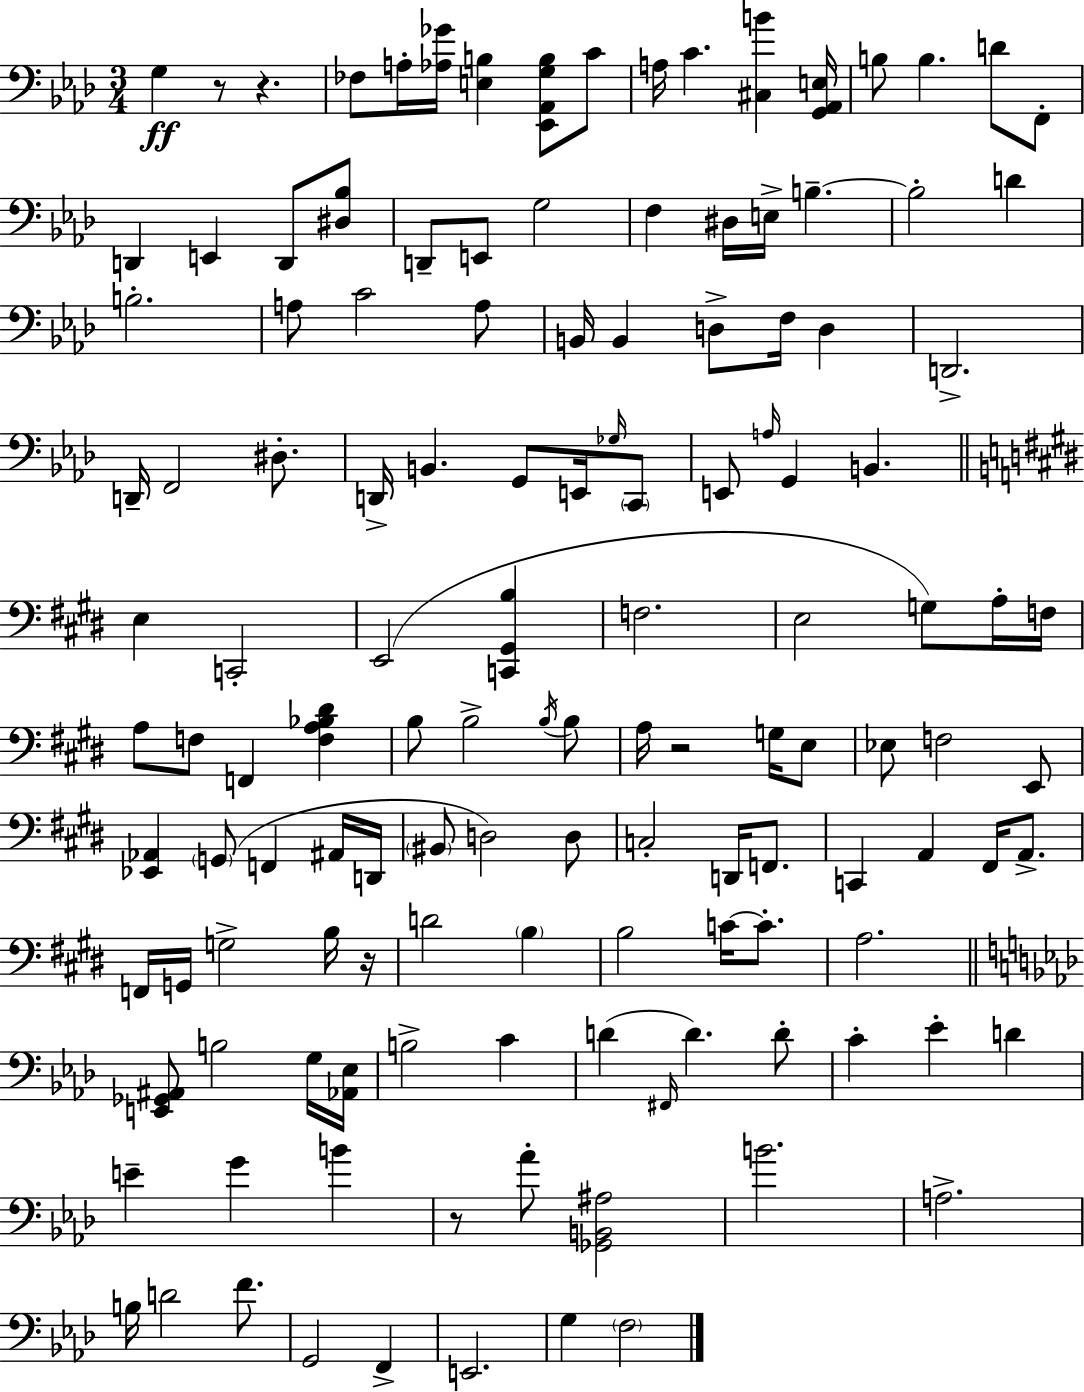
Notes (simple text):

G3/q R/e R/q. Fb3/e A3/s [Ab3,Gb4]/s [E3,B3]/q [Eb2,Ab2,G3,B3]/e C4/e A3/s C4/q. [C#3,B4]/q [G2,Ab2,E3]/s B3/e B3/q. D4/e F2/e D2/q E2/q D2/e [D#3,Bb3]/e D2/e E2/e G3/h F3/q D#3/s E3/s B3/q. B3/h D4/q B3/h. A3/e C4/h A3/e B2/s B2/q D3/e F3/s D3/q D2/h. D2/s F2/h D#3/e. D2/s B2/q. G2/e E2/s {Gb3/s} C2/e E2/e {A3/s} G2/q B2/q. E3/q C2/h E2/h [C2,G#2,B3]/q F3/h. E3/h G3/e A3/s F3/s A3/e F3/e F2/q [F3,A3,Bb3,D#4]/q B3/e B3/h {B3/s} B3/e A3/s R/h G3/s E3/e Eb3/e F3/h E2/e [Eb2,Ab2]/q G2/e F2/q A#2/s D2/s B#2/e D3/h D3/e C3/h D2/s F2/e. C2/q A2/q F#2/s A2/e. F2/s G2/s G3/h B3/s R/s D4/h B3/q B3/h C4/s C4/e. A3/h. [E2,Gb2,A#2]/e B3/h G3/s [Ab2,Eb3]/s B3/h C4/q D4/q {F#2/s} D4/q. D4/e C4/q Eb4/q D4/q E4/q G4/q B4/q R/e Ab4/e [Gb2,B2,A#3]/h B4/h. A3/h. B3/s D4/h F4/e. G2/h F2/q E2/h. G3/q F3/h